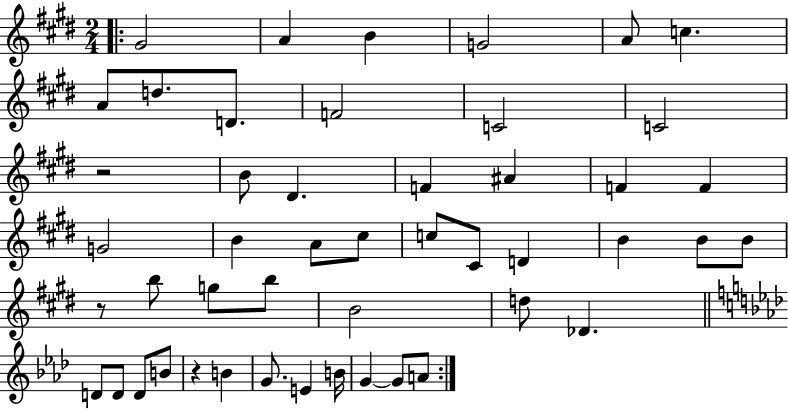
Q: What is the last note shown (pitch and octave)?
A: A4